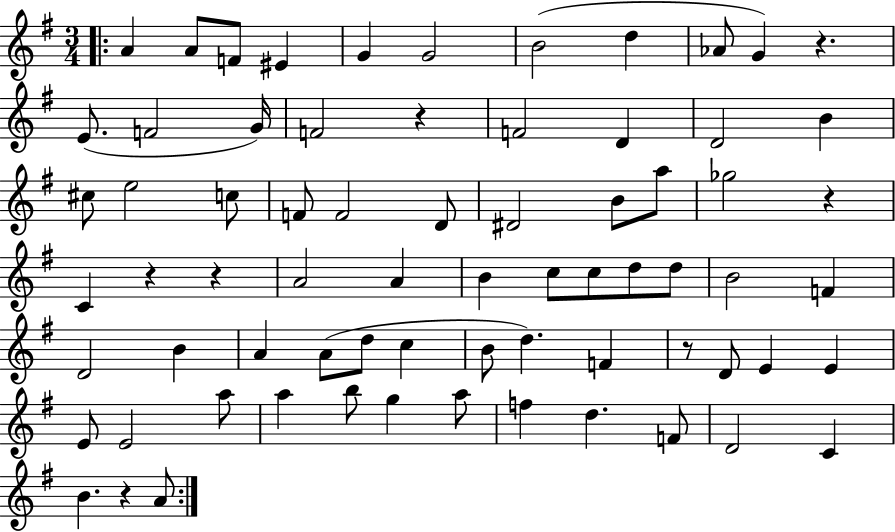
A4/q A4/e F4/e E#4/q G4/q G4/h B4/h D5/q Ab4/e G4/q R/q. E4/e. F4/h G4/s F4/h R/q F4/h D4/q D4/h B4/q C#5/e E5/h C5/e F4/e F4/h D4/e D#4/h B4/e A5/e Gb5/h R/q C4/q R/q R/q A4/h A4/q B4/q C5/e C5/e D5/e D5/e B4/h F4/q D4/h B4/q A4/q A4/e D5/e C5/q B4/e D5/q. F4/q R/e D4/e E4/q E4/q E4/e E4/h A5/e A5/q B5/e G5/q A5/e F5/q D5/q. F4/e D4/h C4/q B4/q. R/q A4/e